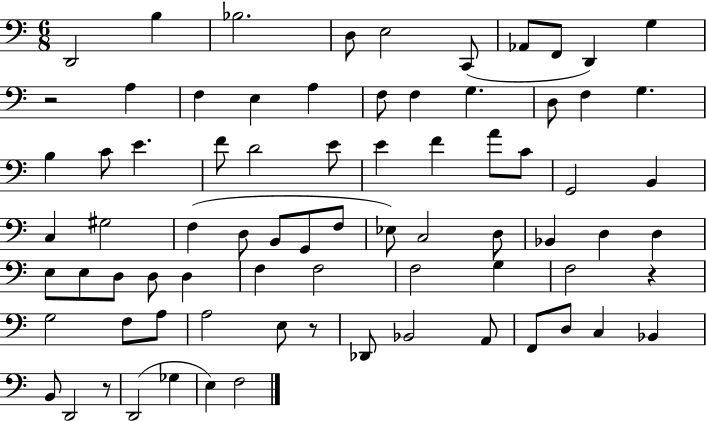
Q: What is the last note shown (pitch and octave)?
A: F3